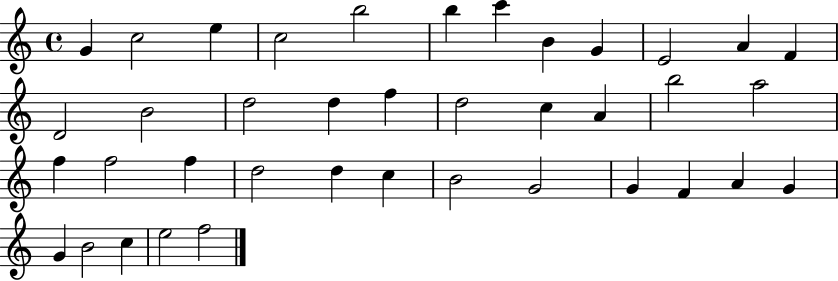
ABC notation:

X:1
T:
M:C
L:1/8
K:C
G2 c4 e2 | c4 b4 | b2 c'2 B2 G2 | E4 A2 F2 |
D4 B4 | d4 d2 f2 | d4 c2 A2 | b4 a4 |
f2 f4 f2 | d4 d2 c2 | B4 G4 | G2 F2 A2 G2 |
G2 B4 c2 | e4 f4 |]